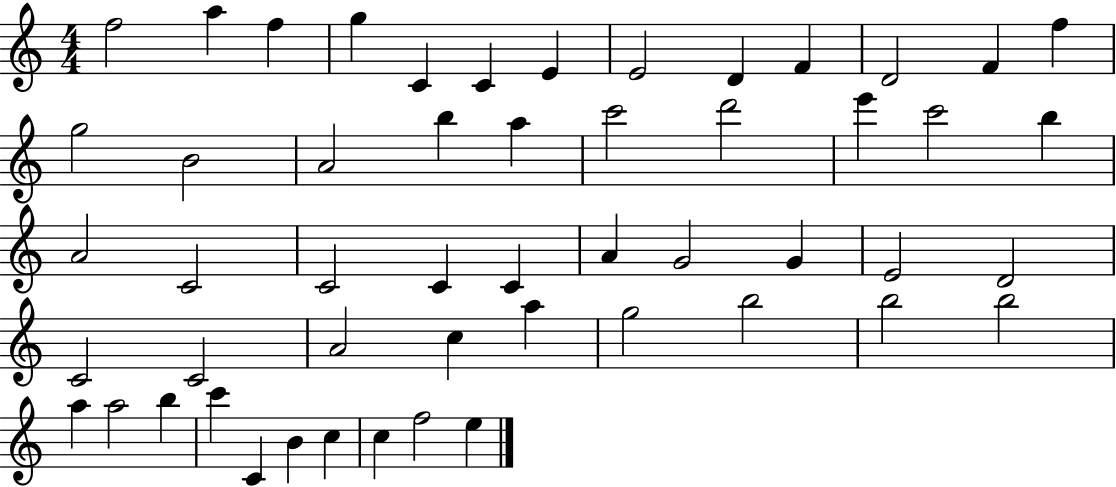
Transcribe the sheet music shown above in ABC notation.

X:1
T:
M:4/4
L:1/8
K:C
f4 a2 f2 | g2 C2 C2 E2 | E4 D2 F2 | D4 F2 f2 |
g4 B4 | A4 b2 a2 | c'4 d'4 | e'2 c'4 b2 |
A4 C4 | C4 C2 C2 | A2 G4 G2 | E4 D4 |
C4 C4 | A4 c2 a2 | g4 b4 | b4 b4 |
a2 a4 b2 | c'2 C2 B2 c2 | c2 f4 e2 |]